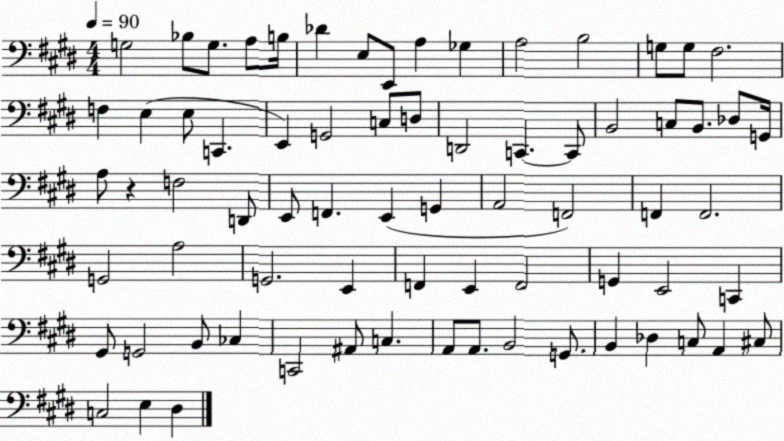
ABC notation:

X:1
T:
M:4/4
L:1/8
Q:1/4=90
K:E clef=bass
=G,4 _B, =G,3/2 A, =B,/2 | _D2 E, E,, A,2 _G,2 | A,4 B,4 | =G, =G, F,6 |
=F,2 (E,2 E, =C,,3 | E,,2) =G,,4 =C, =D, | =D,,4 =C,,3- =C,, | B,,4 =C, B,,3/2 _D, =G,,/2 |
A, z2 =F,4 =D,, | E,, =F,,3 (E,,2 =G,,2 | A,,4 =F,,4) | =F,,2 =F,,6 |
=G,,4 A,4 | =G,,6 E,,2 | =F,,2 E,,2 =F,,4 | =G,,2 E,,4 =C,,2 |
G,, =G,,4 B,, _C,2 | =C,,4 ^A,, =C,3 | A,, A,,3/2 B,,4 =G,,3/2 | B,,2 _D,2 =C, A,,2 ^C, |
=C,4 E,2 D,2 |]